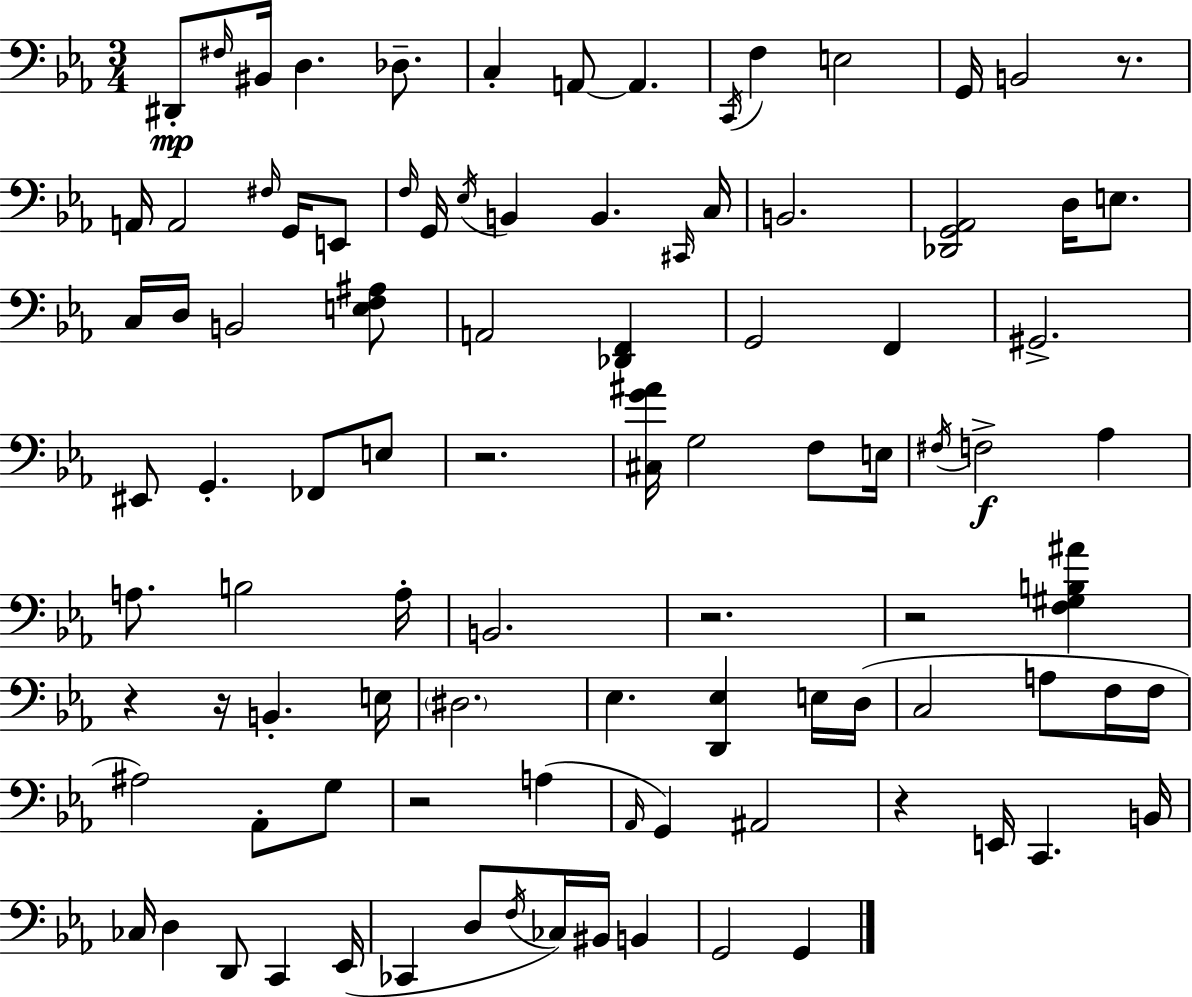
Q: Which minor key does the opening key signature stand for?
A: C minor